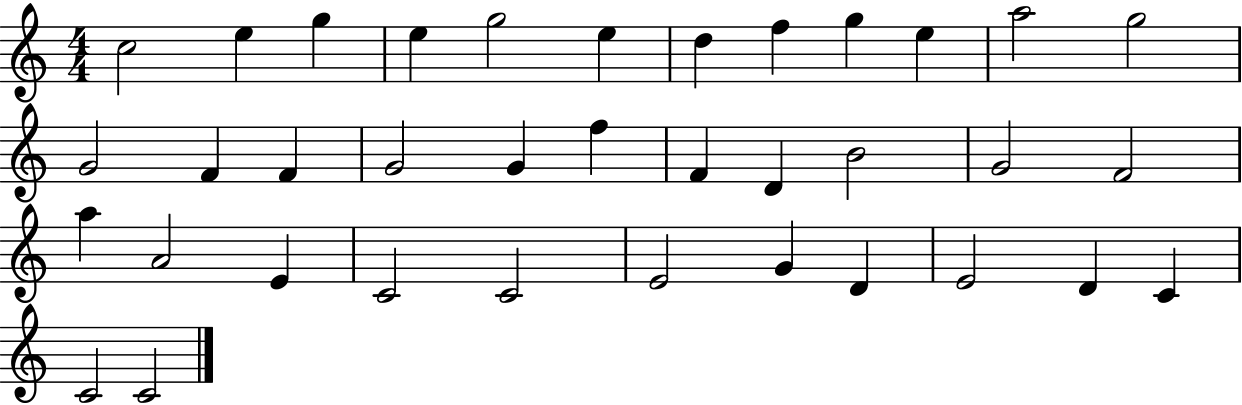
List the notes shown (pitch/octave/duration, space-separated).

C5/h E5/q G5/q E5/q G5/h E5/q D5/q F5/q G5/q E5/q A5/h G5/h G4/h F4/q F4/q G4/h G4/q F5/q F4/q D4/q B4/h G4/h F4/h A5/q A4/h E4/q C4/h C4/h E4/h G4/q D4/q E4/h D4/q C4/q C4/h C4/h